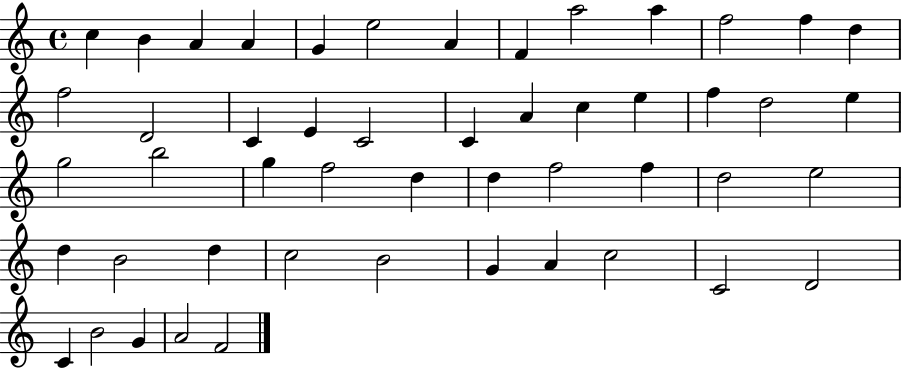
C5/q B4/q A4/q A4/q G4/q E5/h A4/q F4/q A5/h A5/q F5/h F5/q D5/q F5/h D4/h C4/q E4/q C4/h C4/q A4/q C5/q E5/q F5/q D5/h E5/q G5/h B5/h G5/q F5/h D5/q D5/q F5/h F5/q D5/h E5/h D5/q B4/h D5/q C5/h B4/h G4/q A4/q C5/h C4/h D4/h C4/q B4/h G4/q A4/h F4/h